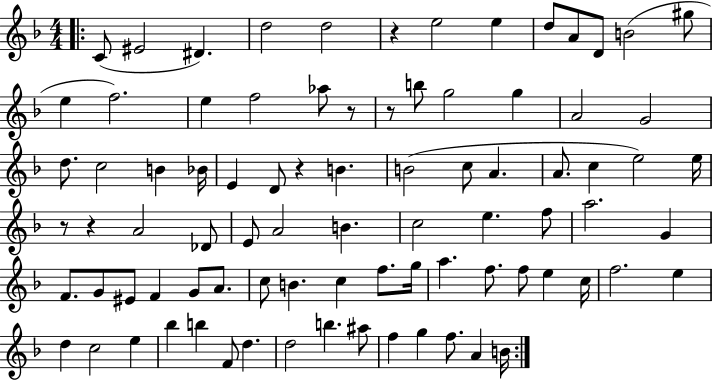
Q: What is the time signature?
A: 4/4